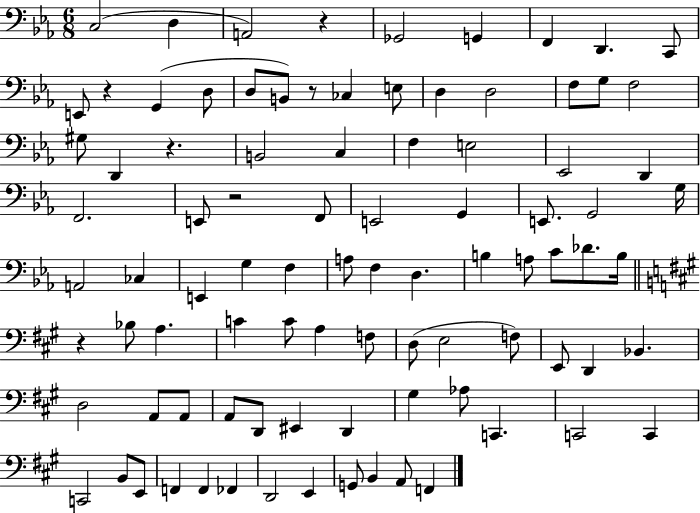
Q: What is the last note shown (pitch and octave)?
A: F2